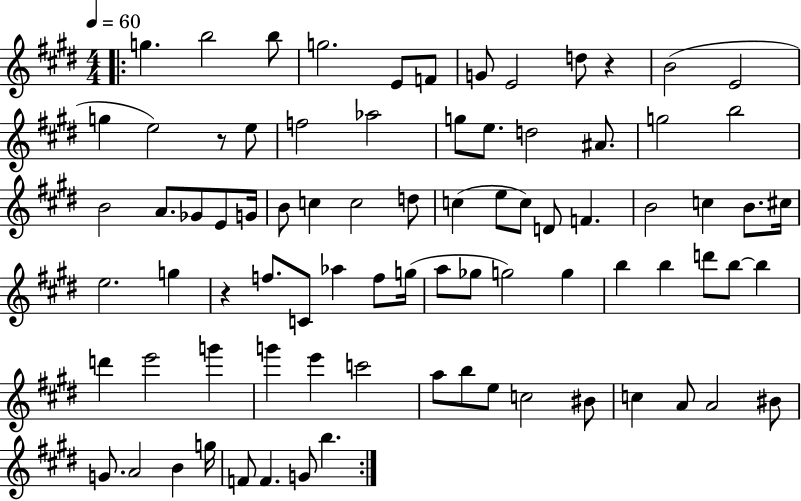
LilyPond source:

{
  \clef treble
  \numericTimeSignature
  \time 4/4
  \key e \major
  \tempo 4 = 60
  \repeat volta 2 { \bar ".|:" g''4. b''2 b''8 | g''2. e'8 f'8 | g'8 e'2 d''8 r4 | b'2( e'2 | \break g''4 e''2) r8 e''8 | f''2 aes''2 | g''8 e''8. d''2 ais'8. | g''2 b''2 | \break b'2 a'8. ges'8 e'8 g'16 | b'8 c''4 c''2 d''8 | c''4( e''8 c''8) d'8 f'4. | b'2 c''4 b'8. cis''16 | \break e''2. g''4 | r4 f''8. c'8 aes''4 f''8 g''16( | a''8 ges''8 g''2) g''4 | b''4 b''4 d'''8 b''8~ b''4 | \break d'''4 e'''2 g'''4 | g'''4 e'''4 c'''2 | a''8 b''8 e''8 c''2 bis'8 | c''4 a'8 a'2 bis'8 | \break g'8. a'2 b'4 g''16 | f'8 f'4. g'8 b''4. | }
}